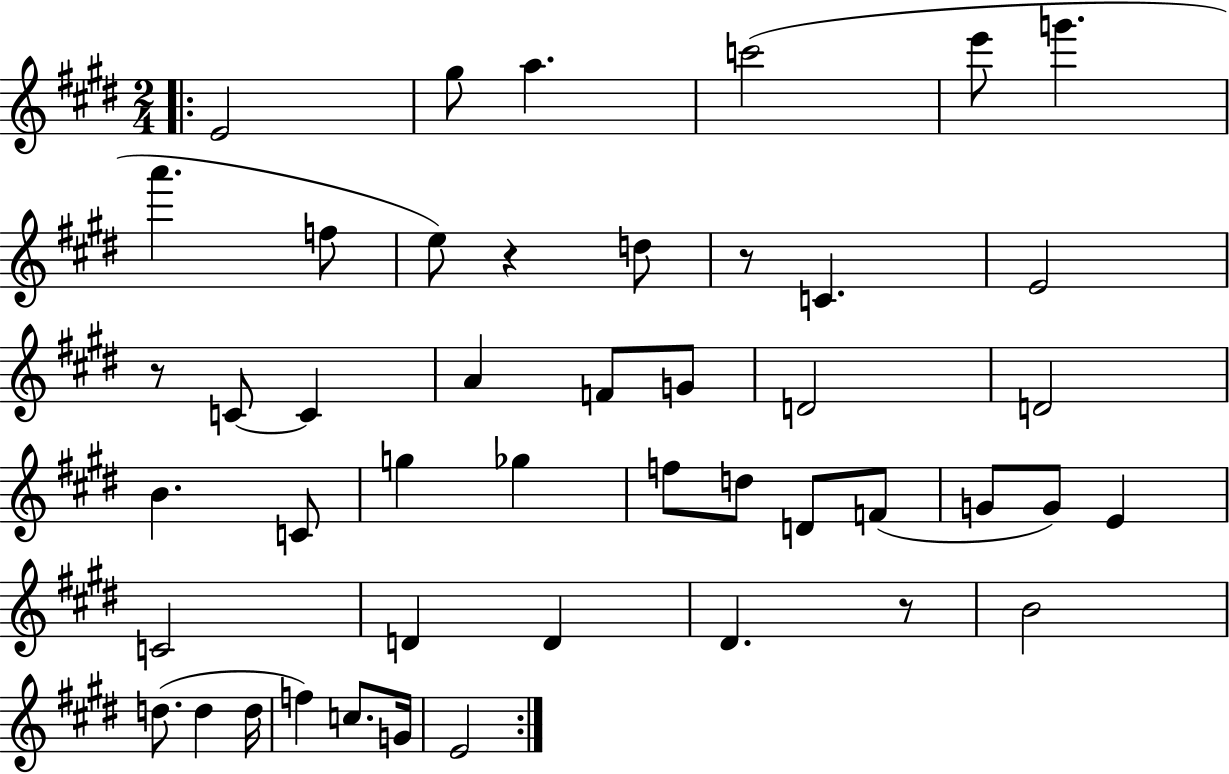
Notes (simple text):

E4/h G#5/e A5/q. C6/h E6/e G6/q. A6/q. F5/e E5/e R/q D5/e R/e C4/q. E4/h R/e C4/e C4/q A4/q F4/e G4/e D4/h D4/h B4/q. C4/e G5/q Gb5/q F5/e D5/e D4/e F4/e G4/e G4/e E4/q C4/h D4/q D4/q D#4/q. R/e B4/h D5/e. D5/q D5/s F5/q C5/e. G4/s E4/h